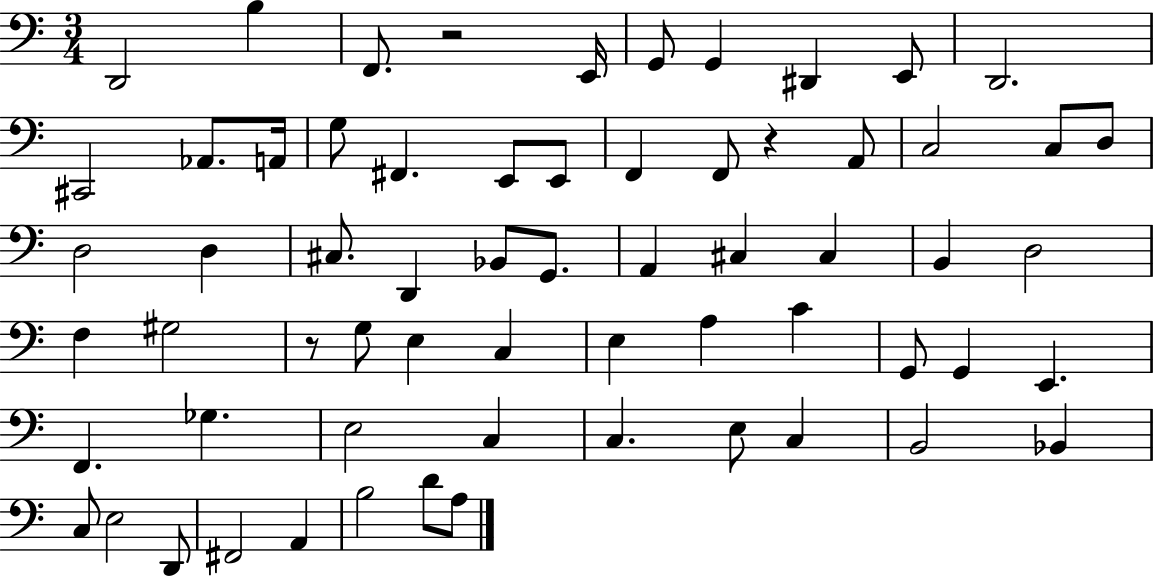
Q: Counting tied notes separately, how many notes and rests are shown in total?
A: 64